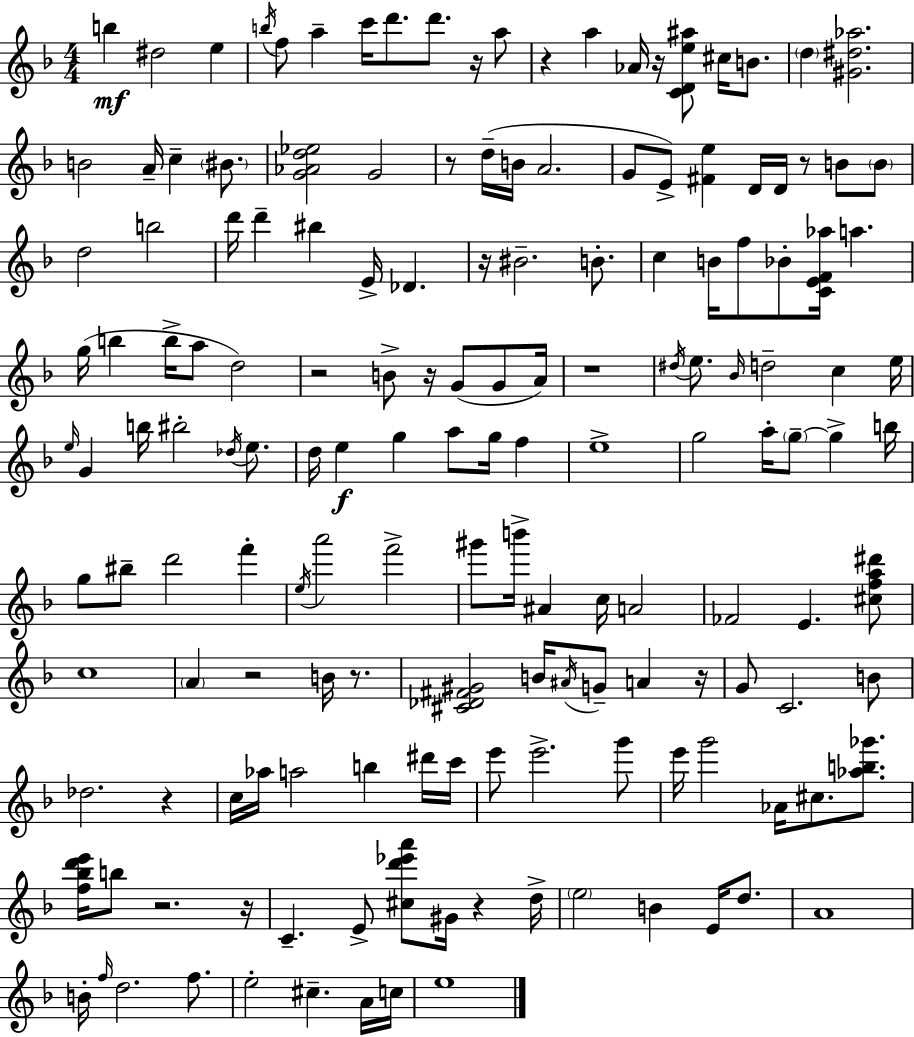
{
  \clef treble
  \numericTimeSignature
  \time 4/4
  \key f \major
  b''4\mf dis''2 e''4 | \acciaccatura { b''16 } f''8 a''4-- c'''16 d'''8. d'''8. r16 a''8 | r4 a''4 aes'16 r16 <c' d' e'' ais''>8 cis''16 b'8. | \parenthesize d''4 <gis' dis'' aes''>2. | \break b'2 a'16-- c''4-- \parenthesize bis'8. | <g' aes' d'' ees''>2 g'2 | r8 d''16--( b'16 a'2. | g'8 e'8->) <fis' e''>4 d'16 d'16 r8 b'8 \parenthesize b'8 | \break d''2 b''2 | d'''16 d'''4-- bis''4 e'16-> des'4. | r16 bis'2.-- b'8.-. | c''4 b'16 f''8 bes'8-. <c' e' f' aes''>16 a''4. | \break g''16( b''4 b''16-> a''8 d''2) | r2 b'8-> r16 g'8( g'8 a'16) | r1 | \acciaccatura { dis''16 } e''8. \grace { bes'16 } d''2-- c''4 e''16 | \break \grace { e''16 } g'4 b''16 bis''2-. \acciaccatura { des''16 } e''8. | d''16 e''4\f g''4 a''8 g''16 f''4 | e''1-> | g''2 a''16-. \parenthesize g''8--~ g''4-> b''16 | \break g''8 bis''8-- d'''2 f'''4-. | \acciaccatura { e''16 } a'''2 f'''2-> | gis'''8 b'''16-> ais'4 c''16 a'2 | fes'2 e'4. <cis'' f'' a'' dis'''>8 | \break c''1 | \parenthesize a'4 r2 b'16 r8. | <cis' des' fis' gis'>2 b'16 \acciaccatura { ais'16 } g'8-- a'4 r16 | g'8 c'2. b'8 | \break des''2. r4 | c''16 aes''16 a''2 b''4 dis'''16 c'''16 | e'''8 e'''2.-> g'''8 | e'''16 g'''2 aes'16 cis''8. <aes'' b'' ges'''>8. | \break <f'' bes'' d''' e'''>16 b''8 r2. r16 | c'4.-- e'8-> <cis'' d''' ees''' a'''>8 gis'16 r4 d''16-> | \parenthesize e''2 b'4 e'16 d''8. | a'1 | \break b'16-. \grace { f''16 } d''2. f''8. | e''2-. cis''4.-- a'16 c''16 | e''1 | \bar "|."
}